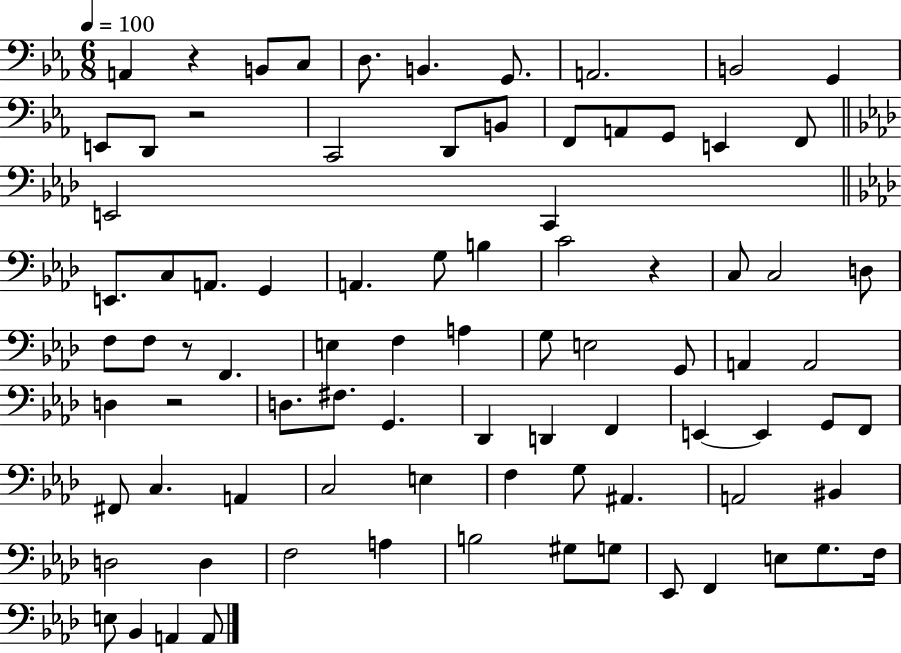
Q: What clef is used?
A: bass